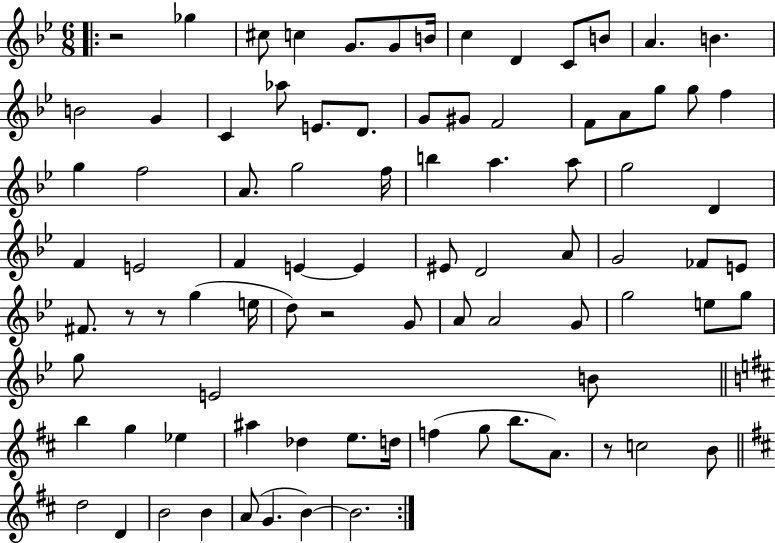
R/h Gb5/q C#5/e C5/q G4/e. G4/e B4/s C5/q D4/q C4/e B4/e A4/q. B4/q. B4/h G4/q C4/q Ab5/e E4/e. D4/e. G4/e G#4/e F4/h F4/e A4/e G5/e G5/e F5/q G5/q F5/h A4/e. G5/h F5/s B5/q A5/q. A5/e G5/h D4/q F4/q E4/h F4/q E4/q E4/q E#4/e D4/h A4/e G4/h Fb4/e E4/e F#4/e. R/e R/e G5/q E5/s D5/e R/h G4/e A4/e A4/h G4/e G5/h E5/e G5/e G5/e E4/h B4/e B5/q G5/q Eb5/q A#5/q Db5/q E5/e. D5/s F5/q G5/e B5/e. A4/e. R/e C5/h B4/e D5/h D4/q B4/h B4/q A4/e G4/q. B4/q B4/h.